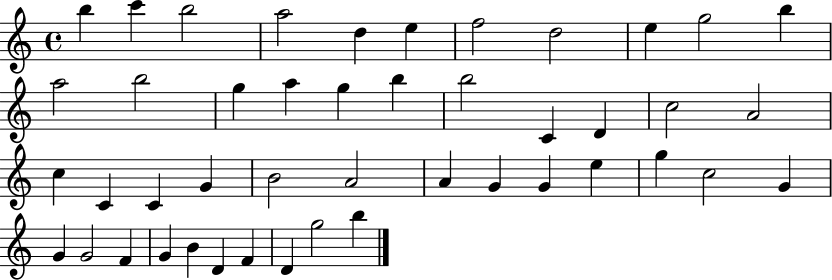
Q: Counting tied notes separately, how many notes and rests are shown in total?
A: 45